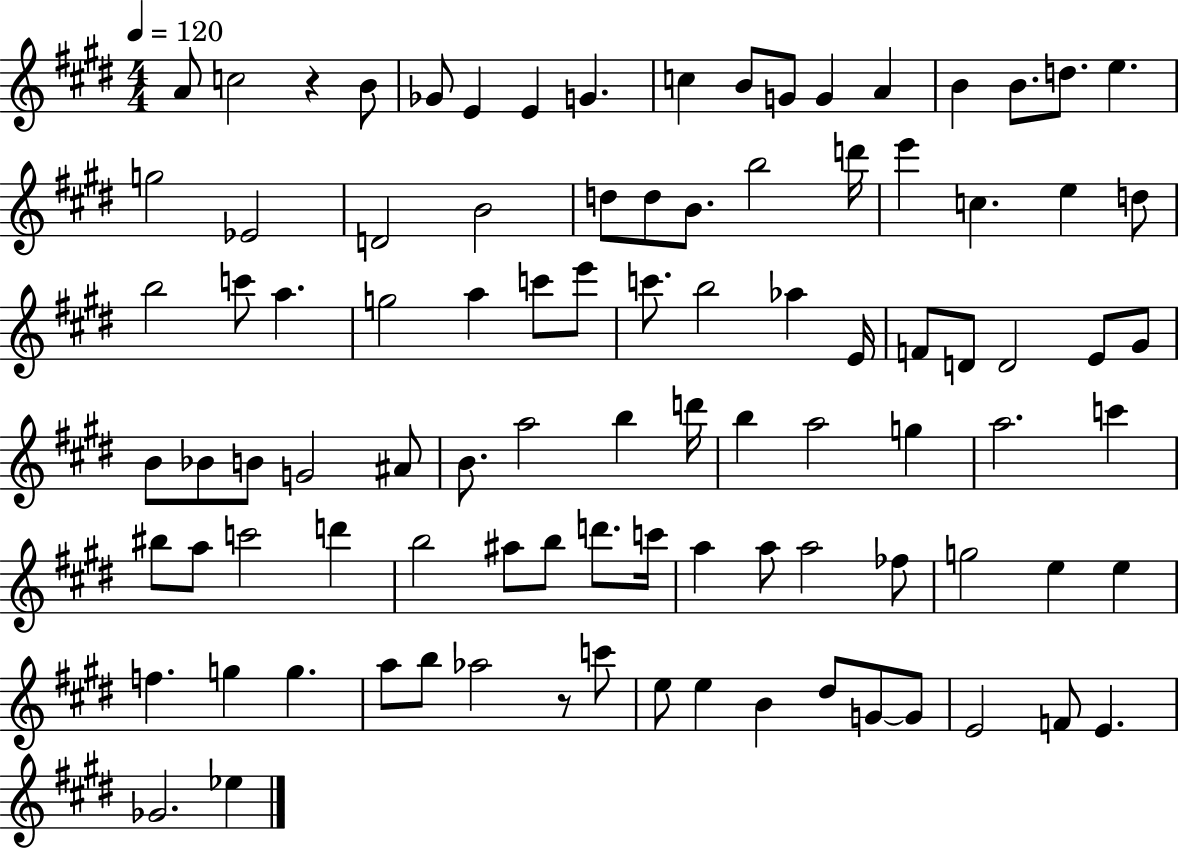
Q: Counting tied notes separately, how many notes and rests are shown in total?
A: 95